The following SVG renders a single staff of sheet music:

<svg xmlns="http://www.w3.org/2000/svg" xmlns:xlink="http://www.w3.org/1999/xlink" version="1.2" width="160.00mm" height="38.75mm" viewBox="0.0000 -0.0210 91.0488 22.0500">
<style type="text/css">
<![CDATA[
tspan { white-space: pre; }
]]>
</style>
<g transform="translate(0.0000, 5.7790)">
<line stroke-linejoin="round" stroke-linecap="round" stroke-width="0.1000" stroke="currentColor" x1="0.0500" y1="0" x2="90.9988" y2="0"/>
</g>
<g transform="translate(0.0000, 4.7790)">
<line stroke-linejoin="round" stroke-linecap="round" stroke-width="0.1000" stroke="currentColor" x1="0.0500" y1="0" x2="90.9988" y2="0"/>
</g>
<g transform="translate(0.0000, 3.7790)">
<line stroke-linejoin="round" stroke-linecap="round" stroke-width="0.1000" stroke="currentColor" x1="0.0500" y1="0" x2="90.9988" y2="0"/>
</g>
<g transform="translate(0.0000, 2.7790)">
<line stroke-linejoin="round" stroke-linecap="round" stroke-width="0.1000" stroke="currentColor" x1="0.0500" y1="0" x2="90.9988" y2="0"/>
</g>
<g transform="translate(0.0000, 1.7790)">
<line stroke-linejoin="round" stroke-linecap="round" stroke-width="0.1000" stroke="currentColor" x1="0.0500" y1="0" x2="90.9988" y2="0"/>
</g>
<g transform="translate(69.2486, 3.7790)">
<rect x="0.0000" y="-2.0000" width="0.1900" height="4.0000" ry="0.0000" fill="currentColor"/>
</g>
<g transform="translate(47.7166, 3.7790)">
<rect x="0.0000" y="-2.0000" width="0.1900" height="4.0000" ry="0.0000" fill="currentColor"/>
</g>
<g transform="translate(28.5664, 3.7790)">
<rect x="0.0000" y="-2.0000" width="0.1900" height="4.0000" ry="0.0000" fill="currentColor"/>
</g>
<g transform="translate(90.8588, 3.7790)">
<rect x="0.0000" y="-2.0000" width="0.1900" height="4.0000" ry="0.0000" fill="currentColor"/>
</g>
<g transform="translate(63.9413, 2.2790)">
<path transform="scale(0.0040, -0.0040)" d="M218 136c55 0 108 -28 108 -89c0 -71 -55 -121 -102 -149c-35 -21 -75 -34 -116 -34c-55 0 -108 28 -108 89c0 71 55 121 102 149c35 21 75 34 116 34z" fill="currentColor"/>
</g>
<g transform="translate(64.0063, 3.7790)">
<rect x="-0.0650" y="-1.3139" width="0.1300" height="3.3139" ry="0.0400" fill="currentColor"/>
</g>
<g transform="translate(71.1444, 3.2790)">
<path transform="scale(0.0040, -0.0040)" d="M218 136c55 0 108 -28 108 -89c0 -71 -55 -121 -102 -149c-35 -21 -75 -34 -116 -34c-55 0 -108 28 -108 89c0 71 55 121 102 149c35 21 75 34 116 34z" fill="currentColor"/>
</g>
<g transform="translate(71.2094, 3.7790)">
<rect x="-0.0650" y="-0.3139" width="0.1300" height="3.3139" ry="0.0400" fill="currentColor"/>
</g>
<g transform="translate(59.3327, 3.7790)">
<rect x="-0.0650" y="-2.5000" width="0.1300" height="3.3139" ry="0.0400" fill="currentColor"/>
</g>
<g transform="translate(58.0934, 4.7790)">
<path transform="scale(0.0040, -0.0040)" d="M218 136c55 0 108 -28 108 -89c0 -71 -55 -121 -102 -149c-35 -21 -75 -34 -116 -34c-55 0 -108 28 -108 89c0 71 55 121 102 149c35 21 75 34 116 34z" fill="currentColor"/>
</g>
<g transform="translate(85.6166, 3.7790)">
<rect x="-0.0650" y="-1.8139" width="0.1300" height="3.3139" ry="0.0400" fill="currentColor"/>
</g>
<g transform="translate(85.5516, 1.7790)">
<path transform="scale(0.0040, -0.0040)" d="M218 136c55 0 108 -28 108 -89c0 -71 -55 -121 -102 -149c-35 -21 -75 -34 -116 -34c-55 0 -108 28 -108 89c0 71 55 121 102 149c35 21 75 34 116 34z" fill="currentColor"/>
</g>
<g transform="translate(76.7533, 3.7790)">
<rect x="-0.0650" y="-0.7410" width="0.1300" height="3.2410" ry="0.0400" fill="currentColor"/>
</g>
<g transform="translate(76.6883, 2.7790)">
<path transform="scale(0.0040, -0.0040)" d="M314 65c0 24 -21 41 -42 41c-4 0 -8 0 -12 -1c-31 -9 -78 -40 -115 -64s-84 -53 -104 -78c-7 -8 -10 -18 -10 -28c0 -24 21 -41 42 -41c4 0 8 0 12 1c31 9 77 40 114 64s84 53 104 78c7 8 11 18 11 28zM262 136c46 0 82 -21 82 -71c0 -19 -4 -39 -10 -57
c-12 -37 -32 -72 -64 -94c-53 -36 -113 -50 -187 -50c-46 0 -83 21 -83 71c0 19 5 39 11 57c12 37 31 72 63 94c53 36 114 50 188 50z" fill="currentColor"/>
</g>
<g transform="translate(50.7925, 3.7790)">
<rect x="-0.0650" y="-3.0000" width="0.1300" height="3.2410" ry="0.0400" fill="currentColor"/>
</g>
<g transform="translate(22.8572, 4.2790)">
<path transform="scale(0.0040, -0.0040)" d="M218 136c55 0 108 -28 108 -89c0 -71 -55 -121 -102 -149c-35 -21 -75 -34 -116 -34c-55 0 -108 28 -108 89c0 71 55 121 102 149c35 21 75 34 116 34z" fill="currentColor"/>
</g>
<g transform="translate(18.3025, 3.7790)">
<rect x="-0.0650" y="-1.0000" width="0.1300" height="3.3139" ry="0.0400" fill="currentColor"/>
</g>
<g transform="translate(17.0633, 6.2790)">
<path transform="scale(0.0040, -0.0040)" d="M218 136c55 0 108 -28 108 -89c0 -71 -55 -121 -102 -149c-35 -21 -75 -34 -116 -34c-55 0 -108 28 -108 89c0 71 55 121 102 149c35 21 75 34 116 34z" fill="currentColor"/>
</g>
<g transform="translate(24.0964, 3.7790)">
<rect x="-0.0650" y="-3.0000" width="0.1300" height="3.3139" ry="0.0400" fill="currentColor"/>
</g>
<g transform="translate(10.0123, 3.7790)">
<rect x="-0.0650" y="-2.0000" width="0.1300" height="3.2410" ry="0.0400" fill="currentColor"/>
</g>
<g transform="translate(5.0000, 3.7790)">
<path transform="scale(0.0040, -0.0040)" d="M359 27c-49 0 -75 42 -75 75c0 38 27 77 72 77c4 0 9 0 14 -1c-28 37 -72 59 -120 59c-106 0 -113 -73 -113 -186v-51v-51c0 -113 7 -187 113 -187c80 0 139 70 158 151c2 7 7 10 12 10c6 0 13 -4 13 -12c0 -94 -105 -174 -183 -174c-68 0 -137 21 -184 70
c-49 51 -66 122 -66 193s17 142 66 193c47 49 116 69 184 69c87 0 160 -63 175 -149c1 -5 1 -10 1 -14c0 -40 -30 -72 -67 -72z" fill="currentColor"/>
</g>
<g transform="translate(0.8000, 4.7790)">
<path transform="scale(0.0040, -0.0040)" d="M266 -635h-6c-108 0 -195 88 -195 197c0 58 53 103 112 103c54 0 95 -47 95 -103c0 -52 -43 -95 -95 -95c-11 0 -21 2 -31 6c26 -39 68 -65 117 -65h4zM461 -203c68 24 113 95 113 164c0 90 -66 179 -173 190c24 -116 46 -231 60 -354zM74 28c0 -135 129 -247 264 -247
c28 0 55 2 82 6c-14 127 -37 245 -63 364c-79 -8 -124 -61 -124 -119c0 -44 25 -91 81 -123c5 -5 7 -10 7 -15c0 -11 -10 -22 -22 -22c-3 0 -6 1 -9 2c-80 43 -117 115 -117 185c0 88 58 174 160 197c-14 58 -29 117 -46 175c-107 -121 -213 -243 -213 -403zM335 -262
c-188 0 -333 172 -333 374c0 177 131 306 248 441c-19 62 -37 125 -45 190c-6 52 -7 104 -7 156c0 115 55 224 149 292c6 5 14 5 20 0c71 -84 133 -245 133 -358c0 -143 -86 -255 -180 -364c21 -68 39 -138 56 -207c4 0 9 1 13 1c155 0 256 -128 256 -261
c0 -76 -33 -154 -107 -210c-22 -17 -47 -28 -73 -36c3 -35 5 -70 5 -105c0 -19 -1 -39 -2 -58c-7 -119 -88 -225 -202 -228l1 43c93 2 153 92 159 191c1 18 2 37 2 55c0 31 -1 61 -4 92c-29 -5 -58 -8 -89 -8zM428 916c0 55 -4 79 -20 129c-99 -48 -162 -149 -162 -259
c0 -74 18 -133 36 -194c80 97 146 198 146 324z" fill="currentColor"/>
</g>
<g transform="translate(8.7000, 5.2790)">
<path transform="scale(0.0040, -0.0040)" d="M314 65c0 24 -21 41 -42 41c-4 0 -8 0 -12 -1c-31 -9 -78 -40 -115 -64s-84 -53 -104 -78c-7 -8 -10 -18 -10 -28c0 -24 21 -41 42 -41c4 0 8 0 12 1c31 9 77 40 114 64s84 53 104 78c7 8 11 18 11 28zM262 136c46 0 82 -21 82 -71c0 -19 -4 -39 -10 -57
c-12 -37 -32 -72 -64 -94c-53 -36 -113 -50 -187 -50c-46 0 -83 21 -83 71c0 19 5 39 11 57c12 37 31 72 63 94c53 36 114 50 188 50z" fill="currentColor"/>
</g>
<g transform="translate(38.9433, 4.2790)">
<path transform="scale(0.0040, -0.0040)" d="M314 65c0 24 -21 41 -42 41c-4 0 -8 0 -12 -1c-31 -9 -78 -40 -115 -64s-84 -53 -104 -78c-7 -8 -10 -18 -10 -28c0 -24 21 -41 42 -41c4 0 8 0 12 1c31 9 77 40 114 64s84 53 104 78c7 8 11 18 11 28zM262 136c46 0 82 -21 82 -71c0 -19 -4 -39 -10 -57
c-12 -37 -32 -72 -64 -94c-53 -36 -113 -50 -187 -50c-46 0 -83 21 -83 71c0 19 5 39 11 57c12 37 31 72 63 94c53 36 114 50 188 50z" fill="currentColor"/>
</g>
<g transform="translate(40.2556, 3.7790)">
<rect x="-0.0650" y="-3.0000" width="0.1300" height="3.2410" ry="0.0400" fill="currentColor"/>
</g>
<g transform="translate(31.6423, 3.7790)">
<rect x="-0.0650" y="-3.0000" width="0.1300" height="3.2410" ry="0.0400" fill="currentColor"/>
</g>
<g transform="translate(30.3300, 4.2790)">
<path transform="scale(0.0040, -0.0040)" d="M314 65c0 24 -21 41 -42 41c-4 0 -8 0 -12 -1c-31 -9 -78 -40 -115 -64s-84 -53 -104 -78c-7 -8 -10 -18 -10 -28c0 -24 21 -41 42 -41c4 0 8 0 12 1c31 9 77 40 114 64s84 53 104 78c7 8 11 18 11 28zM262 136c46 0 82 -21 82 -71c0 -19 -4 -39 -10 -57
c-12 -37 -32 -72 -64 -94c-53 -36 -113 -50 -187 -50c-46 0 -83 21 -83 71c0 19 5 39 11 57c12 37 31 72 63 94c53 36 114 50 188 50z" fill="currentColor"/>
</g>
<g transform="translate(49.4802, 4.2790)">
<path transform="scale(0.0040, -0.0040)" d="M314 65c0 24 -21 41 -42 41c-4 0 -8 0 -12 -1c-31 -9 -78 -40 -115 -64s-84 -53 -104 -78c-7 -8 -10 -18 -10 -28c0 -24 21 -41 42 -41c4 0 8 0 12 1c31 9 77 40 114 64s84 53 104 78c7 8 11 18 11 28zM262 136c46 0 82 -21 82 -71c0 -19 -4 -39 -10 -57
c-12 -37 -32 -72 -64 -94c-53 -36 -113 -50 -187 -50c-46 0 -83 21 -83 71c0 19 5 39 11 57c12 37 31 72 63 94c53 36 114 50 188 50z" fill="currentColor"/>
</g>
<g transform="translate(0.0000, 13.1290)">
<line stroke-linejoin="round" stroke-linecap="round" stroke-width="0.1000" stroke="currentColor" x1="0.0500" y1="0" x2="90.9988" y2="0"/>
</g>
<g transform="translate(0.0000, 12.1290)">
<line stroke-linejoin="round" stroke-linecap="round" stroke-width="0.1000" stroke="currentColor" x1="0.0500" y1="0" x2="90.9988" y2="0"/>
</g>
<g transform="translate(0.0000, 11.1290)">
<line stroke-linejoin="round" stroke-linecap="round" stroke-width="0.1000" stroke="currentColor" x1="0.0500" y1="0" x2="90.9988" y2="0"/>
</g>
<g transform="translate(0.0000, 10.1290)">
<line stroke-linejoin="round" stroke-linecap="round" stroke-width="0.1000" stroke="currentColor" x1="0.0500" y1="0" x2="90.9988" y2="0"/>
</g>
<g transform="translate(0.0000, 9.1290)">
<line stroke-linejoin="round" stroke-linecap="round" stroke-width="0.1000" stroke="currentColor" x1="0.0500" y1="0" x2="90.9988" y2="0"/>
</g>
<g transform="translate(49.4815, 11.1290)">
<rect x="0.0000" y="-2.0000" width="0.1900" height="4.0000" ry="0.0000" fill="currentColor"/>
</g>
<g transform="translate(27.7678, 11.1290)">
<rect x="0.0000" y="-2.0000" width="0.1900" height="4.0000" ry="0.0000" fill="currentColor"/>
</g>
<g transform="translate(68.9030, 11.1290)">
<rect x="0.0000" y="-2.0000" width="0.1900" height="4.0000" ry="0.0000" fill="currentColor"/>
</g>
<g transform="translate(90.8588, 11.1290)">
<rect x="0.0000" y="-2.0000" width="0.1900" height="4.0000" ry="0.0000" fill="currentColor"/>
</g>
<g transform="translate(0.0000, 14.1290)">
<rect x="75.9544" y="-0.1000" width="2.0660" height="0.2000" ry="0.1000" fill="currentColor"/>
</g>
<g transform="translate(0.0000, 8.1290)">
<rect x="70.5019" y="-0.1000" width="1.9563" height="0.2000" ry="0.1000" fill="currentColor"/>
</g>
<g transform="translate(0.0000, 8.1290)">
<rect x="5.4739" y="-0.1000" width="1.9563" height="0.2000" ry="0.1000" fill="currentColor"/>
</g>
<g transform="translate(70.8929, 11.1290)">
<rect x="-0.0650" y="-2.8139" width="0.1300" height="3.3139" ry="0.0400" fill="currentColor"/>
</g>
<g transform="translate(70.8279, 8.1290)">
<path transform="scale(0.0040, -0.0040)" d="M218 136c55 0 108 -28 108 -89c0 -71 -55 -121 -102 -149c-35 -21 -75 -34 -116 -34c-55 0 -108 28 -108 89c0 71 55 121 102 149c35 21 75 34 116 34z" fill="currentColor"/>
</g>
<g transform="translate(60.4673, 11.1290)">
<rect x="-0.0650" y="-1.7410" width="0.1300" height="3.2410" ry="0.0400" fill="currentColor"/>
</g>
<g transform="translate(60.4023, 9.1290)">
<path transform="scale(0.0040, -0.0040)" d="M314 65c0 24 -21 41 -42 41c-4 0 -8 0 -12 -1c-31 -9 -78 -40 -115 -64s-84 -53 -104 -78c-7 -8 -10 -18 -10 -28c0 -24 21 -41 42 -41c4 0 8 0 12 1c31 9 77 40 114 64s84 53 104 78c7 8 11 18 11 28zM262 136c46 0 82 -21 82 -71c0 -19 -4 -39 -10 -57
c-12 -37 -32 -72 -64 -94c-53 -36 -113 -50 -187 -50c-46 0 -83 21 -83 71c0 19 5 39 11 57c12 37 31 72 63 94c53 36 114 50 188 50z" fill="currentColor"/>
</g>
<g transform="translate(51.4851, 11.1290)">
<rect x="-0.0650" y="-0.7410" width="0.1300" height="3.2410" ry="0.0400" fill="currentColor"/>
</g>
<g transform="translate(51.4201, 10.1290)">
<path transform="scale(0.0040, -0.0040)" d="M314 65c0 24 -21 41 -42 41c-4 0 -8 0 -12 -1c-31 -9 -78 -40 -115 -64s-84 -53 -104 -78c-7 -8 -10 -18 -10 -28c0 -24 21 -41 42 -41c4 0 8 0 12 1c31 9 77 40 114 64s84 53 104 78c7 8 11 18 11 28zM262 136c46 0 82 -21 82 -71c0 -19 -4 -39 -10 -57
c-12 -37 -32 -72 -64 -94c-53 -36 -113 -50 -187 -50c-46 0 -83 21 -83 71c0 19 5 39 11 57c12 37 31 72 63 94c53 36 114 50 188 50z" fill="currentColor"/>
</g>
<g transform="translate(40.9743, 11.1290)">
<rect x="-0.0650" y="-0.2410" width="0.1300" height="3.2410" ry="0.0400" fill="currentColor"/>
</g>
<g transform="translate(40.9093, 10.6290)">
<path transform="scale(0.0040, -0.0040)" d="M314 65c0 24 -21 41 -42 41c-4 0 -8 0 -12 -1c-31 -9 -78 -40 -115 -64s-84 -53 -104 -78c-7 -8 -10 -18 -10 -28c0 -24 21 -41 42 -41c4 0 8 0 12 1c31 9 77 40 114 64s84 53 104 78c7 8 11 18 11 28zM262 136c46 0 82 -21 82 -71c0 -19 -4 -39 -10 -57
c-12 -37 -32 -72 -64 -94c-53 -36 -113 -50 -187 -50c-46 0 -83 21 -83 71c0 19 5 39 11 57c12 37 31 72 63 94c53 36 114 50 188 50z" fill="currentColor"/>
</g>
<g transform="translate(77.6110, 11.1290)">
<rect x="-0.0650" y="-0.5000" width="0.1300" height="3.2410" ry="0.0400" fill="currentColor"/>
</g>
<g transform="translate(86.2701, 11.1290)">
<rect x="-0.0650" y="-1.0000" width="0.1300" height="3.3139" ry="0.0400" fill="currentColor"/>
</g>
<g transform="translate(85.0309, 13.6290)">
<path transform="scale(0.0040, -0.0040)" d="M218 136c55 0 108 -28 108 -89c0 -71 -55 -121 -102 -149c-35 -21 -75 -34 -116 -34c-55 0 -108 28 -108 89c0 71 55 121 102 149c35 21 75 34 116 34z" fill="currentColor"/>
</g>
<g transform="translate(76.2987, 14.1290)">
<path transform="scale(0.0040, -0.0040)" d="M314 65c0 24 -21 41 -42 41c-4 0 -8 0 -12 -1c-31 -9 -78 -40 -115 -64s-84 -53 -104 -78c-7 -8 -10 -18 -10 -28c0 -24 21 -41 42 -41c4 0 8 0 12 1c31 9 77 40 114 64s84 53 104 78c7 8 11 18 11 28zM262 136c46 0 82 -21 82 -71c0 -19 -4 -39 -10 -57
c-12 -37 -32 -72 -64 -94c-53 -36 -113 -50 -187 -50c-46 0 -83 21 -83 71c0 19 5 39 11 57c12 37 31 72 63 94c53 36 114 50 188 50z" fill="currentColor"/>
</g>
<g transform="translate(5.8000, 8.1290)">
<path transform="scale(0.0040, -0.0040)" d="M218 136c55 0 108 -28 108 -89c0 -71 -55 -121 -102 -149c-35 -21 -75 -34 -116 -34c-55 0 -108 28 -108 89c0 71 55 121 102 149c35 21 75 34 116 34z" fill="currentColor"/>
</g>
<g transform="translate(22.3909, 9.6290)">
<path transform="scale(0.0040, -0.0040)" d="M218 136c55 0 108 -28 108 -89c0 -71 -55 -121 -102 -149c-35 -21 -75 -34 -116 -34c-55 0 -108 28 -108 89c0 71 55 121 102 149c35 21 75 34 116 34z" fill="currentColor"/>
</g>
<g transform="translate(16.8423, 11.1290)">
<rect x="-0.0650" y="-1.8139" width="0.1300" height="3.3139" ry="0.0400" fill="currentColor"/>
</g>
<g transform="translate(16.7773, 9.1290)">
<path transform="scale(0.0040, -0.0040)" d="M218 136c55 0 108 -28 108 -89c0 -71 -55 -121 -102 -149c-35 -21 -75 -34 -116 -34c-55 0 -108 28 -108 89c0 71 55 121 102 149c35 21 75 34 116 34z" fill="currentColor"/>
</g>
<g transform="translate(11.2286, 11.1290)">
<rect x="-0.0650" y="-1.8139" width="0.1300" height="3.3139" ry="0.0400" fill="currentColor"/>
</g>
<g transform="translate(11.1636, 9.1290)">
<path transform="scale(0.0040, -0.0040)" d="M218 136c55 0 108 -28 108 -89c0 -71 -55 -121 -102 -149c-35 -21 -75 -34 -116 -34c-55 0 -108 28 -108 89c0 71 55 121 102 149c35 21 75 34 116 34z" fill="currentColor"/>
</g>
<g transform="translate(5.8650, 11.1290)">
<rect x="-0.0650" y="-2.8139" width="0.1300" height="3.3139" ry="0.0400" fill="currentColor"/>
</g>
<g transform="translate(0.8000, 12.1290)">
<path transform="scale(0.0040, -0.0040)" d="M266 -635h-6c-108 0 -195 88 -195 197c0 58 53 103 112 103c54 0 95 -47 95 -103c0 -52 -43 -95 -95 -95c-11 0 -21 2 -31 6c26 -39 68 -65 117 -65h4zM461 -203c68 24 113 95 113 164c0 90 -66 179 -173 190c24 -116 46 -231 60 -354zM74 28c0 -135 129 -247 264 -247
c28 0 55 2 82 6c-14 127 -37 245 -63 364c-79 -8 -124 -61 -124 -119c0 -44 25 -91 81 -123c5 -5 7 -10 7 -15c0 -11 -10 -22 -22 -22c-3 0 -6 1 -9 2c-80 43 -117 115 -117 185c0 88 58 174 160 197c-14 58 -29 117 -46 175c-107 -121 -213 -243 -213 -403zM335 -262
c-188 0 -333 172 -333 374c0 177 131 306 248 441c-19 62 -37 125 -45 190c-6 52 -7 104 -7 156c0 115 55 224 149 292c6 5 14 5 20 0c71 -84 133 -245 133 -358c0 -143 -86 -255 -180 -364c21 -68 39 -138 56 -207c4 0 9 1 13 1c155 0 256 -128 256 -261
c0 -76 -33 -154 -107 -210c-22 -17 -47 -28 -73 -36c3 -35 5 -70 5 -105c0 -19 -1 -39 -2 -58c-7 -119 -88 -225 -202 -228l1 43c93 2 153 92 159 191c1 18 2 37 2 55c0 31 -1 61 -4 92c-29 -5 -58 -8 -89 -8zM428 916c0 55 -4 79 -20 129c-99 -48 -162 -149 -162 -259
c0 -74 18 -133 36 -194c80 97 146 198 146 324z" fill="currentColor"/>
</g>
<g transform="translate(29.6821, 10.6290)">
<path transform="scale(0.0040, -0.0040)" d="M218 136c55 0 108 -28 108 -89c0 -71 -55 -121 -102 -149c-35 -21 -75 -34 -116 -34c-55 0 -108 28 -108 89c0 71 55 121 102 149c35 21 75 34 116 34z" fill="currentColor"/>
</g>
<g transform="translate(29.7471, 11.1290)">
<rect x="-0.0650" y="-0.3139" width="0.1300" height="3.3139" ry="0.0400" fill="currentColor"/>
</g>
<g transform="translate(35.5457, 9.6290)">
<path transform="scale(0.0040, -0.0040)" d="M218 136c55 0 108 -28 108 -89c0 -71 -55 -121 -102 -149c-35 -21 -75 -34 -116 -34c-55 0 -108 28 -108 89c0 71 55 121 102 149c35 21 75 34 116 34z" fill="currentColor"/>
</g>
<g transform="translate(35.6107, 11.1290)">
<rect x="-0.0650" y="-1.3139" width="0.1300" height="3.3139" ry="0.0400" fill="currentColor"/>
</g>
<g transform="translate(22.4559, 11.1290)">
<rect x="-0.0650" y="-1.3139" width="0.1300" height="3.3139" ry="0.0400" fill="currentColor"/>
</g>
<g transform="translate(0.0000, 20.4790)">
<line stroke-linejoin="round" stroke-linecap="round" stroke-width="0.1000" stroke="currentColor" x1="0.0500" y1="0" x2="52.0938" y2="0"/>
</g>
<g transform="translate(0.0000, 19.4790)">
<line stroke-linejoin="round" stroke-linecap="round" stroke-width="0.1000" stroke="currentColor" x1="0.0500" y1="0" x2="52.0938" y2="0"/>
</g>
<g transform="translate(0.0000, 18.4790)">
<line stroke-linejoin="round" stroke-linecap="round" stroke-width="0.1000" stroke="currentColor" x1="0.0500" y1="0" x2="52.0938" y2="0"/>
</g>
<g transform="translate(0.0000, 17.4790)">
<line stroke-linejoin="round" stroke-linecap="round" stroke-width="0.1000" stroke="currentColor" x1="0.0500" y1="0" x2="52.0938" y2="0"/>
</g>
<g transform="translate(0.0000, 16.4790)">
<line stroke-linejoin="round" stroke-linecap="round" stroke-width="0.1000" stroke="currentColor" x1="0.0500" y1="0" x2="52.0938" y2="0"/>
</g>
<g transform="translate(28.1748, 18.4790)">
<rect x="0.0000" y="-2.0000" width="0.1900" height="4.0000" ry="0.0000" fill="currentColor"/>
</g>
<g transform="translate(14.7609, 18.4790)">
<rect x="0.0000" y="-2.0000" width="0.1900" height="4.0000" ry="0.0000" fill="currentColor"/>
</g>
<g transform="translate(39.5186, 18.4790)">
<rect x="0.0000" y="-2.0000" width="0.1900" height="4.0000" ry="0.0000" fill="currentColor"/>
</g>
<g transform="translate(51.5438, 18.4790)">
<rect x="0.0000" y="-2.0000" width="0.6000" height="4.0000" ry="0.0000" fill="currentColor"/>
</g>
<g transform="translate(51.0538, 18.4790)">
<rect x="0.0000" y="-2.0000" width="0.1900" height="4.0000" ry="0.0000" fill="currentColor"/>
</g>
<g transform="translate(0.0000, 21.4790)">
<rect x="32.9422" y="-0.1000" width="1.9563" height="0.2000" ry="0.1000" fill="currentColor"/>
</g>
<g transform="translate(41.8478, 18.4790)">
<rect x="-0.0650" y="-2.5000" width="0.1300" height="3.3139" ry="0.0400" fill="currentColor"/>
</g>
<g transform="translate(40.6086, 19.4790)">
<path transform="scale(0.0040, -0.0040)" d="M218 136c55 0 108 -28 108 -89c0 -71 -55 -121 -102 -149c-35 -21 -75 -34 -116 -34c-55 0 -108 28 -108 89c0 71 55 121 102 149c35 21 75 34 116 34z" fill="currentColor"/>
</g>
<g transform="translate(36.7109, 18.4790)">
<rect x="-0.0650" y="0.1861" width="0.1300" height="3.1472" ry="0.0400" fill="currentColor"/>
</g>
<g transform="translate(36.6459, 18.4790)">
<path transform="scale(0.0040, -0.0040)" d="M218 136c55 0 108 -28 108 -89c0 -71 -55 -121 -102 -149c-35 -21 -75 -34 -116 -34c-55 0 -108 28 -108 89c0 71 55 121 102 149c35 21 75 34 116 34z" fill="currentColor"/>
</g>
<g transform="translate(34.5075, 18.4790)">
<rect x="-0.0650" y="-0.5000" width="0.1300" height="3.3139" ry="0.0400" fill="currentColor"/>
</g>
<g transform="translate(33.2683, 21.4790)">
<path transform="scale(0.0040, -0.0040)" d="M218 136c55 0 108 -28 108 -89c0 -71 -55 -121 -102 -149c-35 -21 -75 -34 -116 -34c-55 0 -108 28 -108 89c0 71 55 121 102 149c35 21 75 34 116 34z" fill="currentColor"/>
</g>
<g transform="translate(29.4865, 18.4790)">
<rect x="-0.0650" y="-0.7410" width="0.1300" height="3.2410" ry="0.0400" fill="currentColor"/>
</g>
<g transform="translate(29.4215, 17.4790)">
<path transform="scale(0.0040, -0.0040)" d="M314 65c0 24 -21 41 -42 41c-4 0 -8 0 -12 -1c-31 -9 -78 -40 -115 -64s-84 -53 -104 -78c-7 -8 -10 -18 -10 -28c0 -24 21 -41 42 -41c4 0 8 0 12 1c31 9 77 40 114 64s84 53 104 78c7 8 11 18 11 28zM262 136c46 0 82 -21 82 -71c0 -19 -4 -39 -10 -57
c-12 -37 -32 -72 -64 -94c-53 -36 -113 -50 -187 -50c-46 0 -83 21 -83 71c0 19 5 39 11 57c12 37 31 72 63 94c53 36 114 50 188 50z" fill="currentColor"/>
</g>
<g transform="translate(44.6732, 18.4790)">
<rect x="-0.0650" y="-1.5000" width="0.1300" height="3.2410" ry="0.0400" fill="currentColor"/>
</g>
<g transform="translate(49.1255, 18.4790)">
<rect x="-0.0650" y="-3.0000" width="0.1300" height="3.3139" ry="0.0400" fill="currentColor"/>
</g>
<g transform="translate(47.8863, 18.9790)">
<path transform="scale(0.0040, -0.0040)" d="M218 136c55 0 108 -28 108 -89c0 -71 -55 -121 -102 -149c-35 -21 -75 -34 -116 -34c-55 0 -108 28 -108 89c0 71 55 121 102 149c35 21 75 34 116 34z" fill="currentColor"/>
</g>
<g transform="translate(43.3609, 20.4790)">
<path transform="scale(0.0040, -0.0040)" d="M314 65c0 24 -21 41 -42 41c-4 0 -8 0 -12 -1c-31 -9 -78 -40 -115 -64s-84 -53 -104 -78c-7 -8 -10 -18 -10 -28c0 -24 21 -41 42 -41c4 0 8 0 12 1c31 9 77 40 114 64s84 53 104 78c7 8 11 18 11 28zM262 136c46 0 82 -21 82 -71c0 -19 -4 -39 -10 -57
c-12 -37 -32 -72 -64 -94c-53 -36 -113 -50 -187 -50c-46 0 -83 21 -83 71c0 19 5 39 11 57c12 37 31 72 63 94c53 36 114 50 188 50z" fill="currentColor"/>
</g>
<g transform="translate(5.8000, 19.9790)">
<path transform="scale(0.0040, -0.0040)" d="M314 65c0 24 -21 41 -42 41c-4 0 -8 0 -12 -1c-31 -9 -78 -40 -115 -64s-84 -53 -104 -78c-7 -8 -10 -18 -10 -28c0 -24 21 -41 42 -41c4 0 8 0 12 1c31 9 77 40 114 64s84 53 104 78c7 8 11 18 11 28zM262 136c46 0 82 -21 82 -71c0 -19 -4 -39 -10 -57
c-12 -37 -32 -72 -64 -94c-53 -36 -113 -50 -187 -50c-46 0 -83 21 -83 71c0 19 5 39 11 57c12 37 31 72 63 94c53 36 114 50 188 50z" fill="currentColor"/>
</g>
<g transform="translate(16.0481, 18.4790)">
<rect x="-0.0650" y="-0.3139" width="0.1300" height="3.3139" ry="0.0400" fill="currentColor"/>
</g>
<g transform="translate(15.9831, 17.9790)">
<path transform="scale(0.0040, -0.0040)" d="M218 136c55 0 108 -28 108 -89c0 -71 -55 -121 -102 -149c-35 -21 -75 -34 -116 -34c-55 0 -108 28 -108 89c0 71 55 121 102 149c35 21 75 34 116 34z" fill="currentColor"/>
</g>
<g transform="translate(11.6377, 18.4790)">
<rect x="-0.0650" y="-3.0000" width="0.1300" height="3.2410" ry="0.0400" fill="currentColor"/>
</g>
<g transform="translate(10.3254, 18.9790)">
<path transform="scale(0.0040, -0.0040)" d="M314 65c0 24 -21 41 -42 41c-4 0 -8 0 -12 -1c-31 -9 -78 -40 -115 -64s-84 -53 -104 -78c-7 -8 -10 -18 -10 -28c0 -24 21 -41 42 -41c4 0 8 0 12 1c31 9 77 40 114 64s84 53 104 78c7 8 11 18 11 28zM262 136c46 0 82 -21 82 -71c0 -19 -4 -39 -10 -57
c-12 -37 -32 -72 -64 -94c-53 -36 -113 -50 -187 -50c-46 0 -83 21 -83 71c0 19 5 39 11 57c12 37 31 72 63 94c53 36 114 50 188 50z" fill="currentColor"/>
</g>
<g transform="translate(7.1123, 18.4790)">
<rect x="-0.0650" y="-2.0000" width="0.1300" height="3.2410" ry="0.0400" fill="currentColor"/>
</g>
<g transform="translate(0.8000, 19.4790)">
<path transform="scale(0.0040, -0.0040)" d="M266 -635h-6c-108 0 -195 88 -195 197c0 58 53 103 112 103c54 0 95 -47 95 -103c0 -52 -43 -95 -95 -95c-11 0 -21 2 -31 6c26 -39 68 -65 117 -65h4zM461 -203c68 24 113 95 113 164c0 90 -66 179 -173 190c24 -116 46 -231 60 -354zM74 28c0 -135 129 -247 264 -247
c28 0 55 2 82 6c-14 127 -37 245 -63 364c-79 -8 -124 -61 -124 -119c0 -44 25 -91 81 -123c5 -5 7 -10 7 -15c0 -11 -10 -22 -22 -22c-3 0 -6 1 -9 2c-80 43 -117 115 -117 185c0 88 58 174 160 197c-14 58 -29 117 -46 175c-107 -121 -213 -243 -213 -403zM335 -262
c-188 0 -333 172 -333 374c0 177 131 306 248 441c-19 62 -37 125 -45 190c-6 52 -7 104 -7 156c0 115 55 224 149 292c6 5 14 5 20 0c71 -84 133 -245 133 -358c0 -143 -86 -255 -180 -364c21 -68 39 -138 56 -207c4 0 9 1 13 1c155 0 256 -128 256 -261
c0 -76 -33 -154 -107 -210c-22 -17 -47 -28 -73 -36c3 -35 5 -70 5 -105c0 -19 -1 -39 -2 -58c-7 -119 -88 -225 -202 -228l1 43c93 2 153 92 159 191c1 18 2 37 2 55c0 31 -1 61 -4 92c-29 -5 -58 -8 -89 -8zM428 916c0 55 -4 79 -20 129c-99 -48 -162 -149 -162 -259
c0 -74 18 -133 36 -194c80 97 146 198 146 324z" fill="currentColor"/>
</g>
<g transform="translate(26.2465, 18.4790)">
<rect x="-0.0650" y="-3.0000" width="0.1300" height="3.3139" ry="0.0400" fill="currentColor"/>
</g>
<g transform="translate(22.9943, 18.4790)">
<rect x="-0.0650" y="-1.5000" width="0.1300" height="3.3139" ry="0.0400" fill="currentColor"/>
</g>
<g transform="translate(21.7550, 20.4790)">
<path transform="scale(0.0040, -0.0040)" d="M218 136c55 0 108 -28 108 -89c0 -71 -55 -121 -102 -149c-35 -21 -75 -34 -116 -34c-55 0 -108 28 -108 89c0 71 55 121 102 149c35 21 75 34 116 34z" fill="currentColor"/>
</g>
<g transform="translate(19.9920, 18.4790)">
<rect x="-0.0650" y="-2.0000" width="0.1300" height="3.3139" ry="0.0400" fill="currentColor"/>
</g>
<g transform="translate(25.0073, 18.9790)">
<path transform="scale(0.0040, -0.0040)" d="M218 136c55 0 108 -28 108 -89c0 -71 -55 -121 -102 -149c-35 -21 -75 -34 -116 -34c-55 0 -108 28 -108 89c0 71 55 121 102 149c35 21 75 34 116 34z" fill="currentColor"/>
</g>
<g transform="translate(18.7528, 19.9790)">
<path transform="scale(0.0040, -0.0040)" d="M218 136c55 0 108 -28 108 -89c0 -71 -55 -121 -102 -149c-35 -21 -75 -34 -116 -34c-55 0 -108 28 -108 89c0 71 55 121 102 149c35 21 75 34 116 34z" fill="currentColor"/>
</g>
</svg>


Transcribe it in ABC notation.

X:1
T:
M:C
L:1/8
K:C
F4 D2 A2 | A4 A4 | A4 G2 e2 | c2 d4 f2 |
a2 f2 f2 e2 | c2 e2 c4 | d4 f4 | a2 C4 D2 |
F4 A4 | c2 F2 E2 A2 | d4 C2 B2 | G2 E4 A2 |]